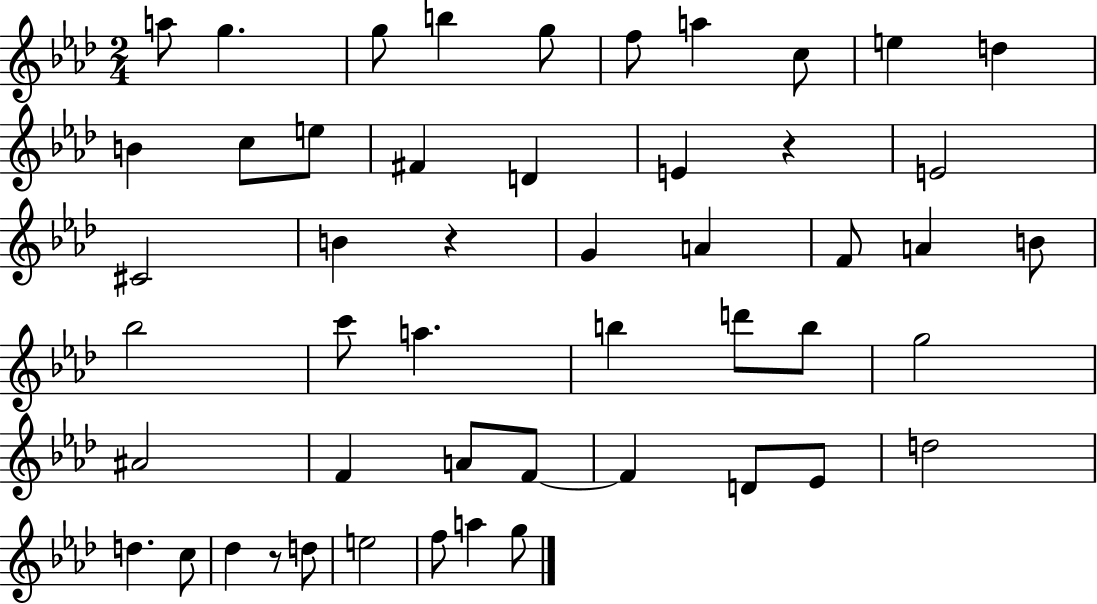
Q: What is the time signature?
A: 2/4